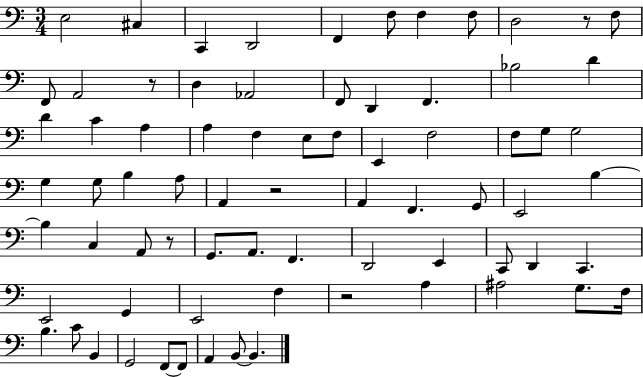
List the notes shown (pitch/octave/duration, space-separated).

E3/h C#3/q C2/q D2/h F2/q F3/e F3/q F3/e D3/h R/e F3/e F2/e A2/h R/e D3/q Ab2/h F2/e D2/q F2/q. Bb3/h D4/q D4/q C4/q A3/q A3/q F3/q E3/e F3/e E2/q F3/h F3/e G3/e G3/h G3/q G3/e B3/q A3/e A2/q R/h A2/q F2/q. G2/e E2/h B3/q B3/q C3/q A2/e R/e G2/e. A2/e. F2/q. D2/h E2/q C2/e D2/q C2/q. E2/h G2/q E2/h F3/q R/h A3/q A#3/h G3/e. F3/s B3/q. C4/e B2/q G2/h F2/e F2/e A2/q B2/e B2/q.